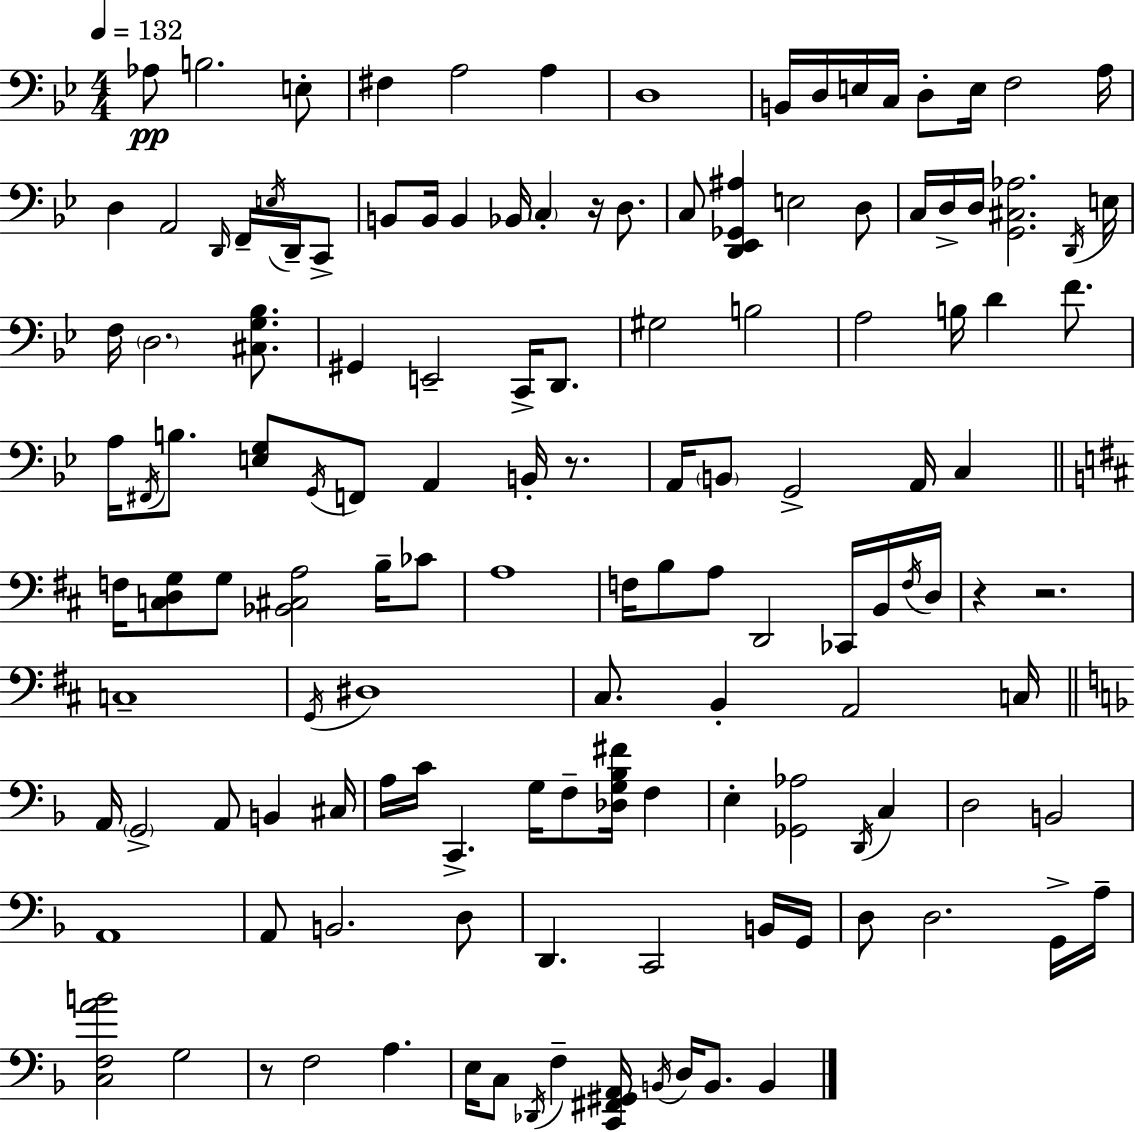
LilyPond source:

{
  \clef bass
  \numericTimeSignature
  \time 4/4
  \key bes \major
  \tempo 4 = 132
  aes8\pp b2. e8-. | fis4 a2 a4 | d1 | b,16 d16 e16 c16 d8-. e16 f2 a16 | \break d4 a,2 \grace { d,16 } f,16-- \acciaccatura { e16 } d,16-- c,8-> | b,8 b,16 b,4 bes,16 \parenthesize c4-. r16 d8. | c8 <d, ees, ges, ais>4 e2 d8 | c16 d16-> d16 <g, cis aes>2. \acciaccatura { d,16 } e16 | \break f16 \parenthesize d2. <cis g bes>8. | gis,4 e,2-- c,16-> d,8. | gis2 b2 | a2 b16 d'4 f'8. | \break a16 \acciaccatura { fis,16 } b8. <e g>8 \acciaccatura { g,16 } f,8 a,4 b,16-. r8. | a,16 \parenthesize b,8 g,2-> a,16 c4 | \bar "||" \break \key d \major f16 <c d g>8 g8 <bes, cis a>2 b16-- ces'8 | a1 | f16 b8 a8 d,2 ces,16 b,16 \acciaccatura { f16 } d16 | r4 r2. | \break c1-- | \acciaccatura { g,16 } dis1 | cis8. b,4-. a,2 c16 | \bar "||" \break \key d \minor a,16 \parenthesize g,2-> a,8 b,4 cis16 | a16 c'16 c,4.-> g16 f8-- <des g bes fis'>16 f4 | e4-. <ges, aes>2 \acciaccatura { d,16 } c4 | d2 b,2 | \break a,1 | a,8 b,2. d8 | d,4. c,2 b,16 g,16 | d8 d2. g,16-> a16-- | \break <c f a' b'>2 g2 | r8 f2 a4. | e16 c8 \acciaccatura { des,16 } f4-- <c, fis, gis, a,>16 \acciaccatura { b,16 } d16 b,8. b,4 | \bar "|."
}